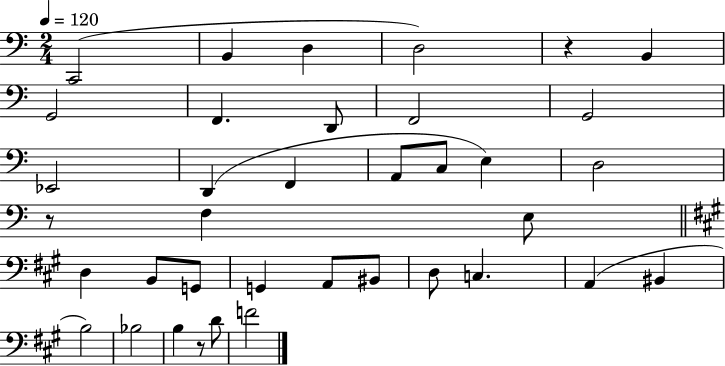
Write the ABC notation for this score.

X:1
T:
M:2/4
L:1/8
Q:1/4=120
K:C clef=bass
(C,,4 | B,,2 D,2 | D,4) | z2 B,,2 |
G,,4 | F,,3 D,, | F,,4 | G,,4 |
_E,,4 | (D,,2 F,,2 | A,, C, E,2) | D,4 |
z F,2 E, ||
K:A clef=bass
D,2 B,, =G,, | =G,,2 A,, ^B,, | D, =C,3 | (A,,2 ^B,,2 |
B,4) | _B,4 | B,2 z D | =F4 |]